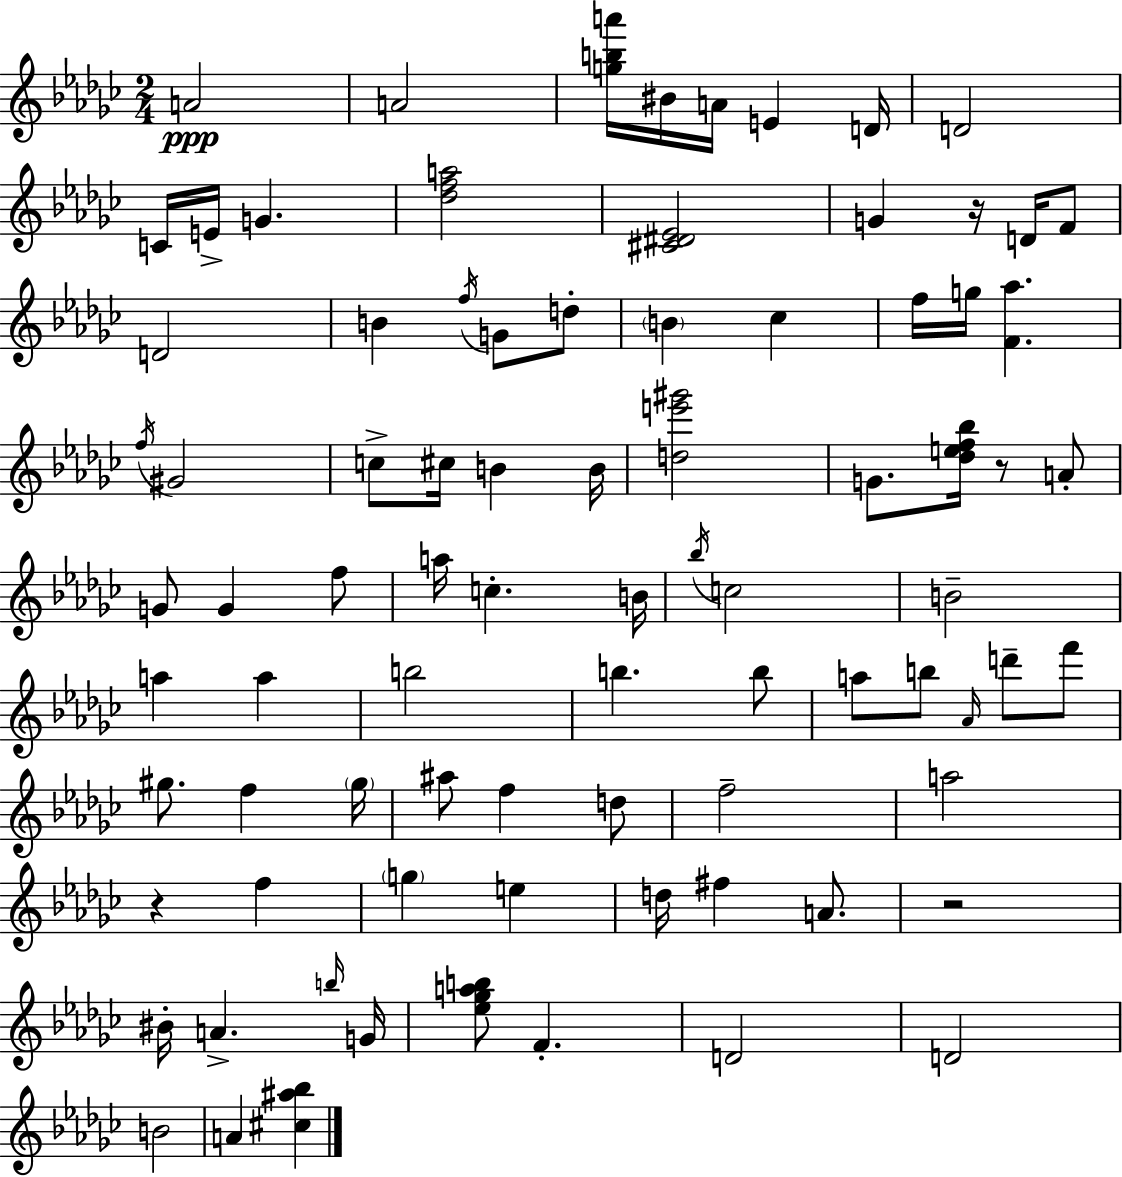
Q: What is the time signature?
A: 2/4